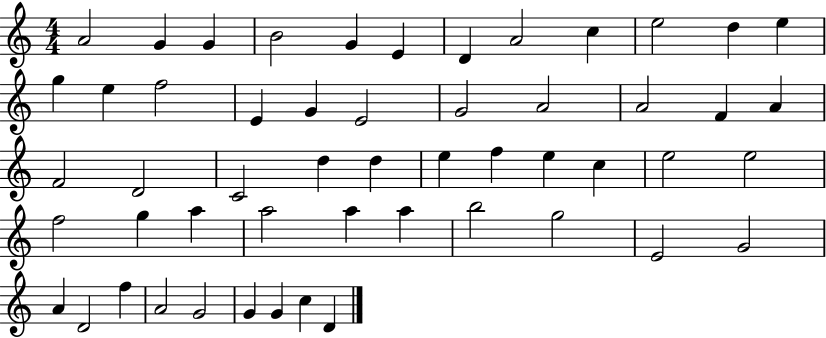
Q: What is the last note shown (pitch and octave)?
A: D4